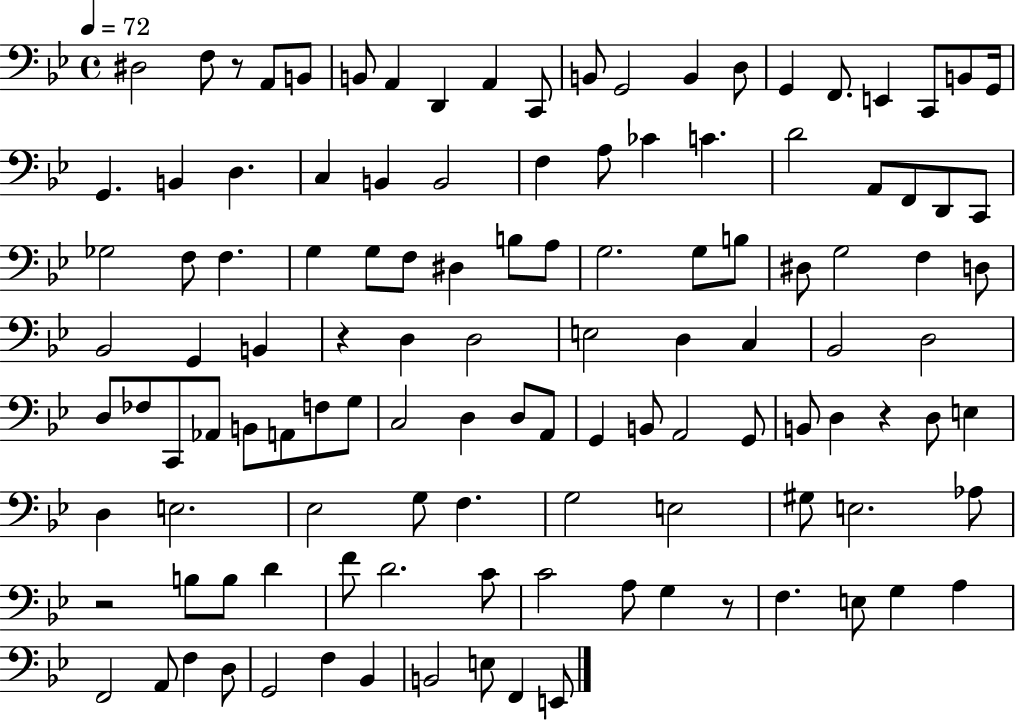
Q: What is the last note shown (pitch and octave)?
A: E2